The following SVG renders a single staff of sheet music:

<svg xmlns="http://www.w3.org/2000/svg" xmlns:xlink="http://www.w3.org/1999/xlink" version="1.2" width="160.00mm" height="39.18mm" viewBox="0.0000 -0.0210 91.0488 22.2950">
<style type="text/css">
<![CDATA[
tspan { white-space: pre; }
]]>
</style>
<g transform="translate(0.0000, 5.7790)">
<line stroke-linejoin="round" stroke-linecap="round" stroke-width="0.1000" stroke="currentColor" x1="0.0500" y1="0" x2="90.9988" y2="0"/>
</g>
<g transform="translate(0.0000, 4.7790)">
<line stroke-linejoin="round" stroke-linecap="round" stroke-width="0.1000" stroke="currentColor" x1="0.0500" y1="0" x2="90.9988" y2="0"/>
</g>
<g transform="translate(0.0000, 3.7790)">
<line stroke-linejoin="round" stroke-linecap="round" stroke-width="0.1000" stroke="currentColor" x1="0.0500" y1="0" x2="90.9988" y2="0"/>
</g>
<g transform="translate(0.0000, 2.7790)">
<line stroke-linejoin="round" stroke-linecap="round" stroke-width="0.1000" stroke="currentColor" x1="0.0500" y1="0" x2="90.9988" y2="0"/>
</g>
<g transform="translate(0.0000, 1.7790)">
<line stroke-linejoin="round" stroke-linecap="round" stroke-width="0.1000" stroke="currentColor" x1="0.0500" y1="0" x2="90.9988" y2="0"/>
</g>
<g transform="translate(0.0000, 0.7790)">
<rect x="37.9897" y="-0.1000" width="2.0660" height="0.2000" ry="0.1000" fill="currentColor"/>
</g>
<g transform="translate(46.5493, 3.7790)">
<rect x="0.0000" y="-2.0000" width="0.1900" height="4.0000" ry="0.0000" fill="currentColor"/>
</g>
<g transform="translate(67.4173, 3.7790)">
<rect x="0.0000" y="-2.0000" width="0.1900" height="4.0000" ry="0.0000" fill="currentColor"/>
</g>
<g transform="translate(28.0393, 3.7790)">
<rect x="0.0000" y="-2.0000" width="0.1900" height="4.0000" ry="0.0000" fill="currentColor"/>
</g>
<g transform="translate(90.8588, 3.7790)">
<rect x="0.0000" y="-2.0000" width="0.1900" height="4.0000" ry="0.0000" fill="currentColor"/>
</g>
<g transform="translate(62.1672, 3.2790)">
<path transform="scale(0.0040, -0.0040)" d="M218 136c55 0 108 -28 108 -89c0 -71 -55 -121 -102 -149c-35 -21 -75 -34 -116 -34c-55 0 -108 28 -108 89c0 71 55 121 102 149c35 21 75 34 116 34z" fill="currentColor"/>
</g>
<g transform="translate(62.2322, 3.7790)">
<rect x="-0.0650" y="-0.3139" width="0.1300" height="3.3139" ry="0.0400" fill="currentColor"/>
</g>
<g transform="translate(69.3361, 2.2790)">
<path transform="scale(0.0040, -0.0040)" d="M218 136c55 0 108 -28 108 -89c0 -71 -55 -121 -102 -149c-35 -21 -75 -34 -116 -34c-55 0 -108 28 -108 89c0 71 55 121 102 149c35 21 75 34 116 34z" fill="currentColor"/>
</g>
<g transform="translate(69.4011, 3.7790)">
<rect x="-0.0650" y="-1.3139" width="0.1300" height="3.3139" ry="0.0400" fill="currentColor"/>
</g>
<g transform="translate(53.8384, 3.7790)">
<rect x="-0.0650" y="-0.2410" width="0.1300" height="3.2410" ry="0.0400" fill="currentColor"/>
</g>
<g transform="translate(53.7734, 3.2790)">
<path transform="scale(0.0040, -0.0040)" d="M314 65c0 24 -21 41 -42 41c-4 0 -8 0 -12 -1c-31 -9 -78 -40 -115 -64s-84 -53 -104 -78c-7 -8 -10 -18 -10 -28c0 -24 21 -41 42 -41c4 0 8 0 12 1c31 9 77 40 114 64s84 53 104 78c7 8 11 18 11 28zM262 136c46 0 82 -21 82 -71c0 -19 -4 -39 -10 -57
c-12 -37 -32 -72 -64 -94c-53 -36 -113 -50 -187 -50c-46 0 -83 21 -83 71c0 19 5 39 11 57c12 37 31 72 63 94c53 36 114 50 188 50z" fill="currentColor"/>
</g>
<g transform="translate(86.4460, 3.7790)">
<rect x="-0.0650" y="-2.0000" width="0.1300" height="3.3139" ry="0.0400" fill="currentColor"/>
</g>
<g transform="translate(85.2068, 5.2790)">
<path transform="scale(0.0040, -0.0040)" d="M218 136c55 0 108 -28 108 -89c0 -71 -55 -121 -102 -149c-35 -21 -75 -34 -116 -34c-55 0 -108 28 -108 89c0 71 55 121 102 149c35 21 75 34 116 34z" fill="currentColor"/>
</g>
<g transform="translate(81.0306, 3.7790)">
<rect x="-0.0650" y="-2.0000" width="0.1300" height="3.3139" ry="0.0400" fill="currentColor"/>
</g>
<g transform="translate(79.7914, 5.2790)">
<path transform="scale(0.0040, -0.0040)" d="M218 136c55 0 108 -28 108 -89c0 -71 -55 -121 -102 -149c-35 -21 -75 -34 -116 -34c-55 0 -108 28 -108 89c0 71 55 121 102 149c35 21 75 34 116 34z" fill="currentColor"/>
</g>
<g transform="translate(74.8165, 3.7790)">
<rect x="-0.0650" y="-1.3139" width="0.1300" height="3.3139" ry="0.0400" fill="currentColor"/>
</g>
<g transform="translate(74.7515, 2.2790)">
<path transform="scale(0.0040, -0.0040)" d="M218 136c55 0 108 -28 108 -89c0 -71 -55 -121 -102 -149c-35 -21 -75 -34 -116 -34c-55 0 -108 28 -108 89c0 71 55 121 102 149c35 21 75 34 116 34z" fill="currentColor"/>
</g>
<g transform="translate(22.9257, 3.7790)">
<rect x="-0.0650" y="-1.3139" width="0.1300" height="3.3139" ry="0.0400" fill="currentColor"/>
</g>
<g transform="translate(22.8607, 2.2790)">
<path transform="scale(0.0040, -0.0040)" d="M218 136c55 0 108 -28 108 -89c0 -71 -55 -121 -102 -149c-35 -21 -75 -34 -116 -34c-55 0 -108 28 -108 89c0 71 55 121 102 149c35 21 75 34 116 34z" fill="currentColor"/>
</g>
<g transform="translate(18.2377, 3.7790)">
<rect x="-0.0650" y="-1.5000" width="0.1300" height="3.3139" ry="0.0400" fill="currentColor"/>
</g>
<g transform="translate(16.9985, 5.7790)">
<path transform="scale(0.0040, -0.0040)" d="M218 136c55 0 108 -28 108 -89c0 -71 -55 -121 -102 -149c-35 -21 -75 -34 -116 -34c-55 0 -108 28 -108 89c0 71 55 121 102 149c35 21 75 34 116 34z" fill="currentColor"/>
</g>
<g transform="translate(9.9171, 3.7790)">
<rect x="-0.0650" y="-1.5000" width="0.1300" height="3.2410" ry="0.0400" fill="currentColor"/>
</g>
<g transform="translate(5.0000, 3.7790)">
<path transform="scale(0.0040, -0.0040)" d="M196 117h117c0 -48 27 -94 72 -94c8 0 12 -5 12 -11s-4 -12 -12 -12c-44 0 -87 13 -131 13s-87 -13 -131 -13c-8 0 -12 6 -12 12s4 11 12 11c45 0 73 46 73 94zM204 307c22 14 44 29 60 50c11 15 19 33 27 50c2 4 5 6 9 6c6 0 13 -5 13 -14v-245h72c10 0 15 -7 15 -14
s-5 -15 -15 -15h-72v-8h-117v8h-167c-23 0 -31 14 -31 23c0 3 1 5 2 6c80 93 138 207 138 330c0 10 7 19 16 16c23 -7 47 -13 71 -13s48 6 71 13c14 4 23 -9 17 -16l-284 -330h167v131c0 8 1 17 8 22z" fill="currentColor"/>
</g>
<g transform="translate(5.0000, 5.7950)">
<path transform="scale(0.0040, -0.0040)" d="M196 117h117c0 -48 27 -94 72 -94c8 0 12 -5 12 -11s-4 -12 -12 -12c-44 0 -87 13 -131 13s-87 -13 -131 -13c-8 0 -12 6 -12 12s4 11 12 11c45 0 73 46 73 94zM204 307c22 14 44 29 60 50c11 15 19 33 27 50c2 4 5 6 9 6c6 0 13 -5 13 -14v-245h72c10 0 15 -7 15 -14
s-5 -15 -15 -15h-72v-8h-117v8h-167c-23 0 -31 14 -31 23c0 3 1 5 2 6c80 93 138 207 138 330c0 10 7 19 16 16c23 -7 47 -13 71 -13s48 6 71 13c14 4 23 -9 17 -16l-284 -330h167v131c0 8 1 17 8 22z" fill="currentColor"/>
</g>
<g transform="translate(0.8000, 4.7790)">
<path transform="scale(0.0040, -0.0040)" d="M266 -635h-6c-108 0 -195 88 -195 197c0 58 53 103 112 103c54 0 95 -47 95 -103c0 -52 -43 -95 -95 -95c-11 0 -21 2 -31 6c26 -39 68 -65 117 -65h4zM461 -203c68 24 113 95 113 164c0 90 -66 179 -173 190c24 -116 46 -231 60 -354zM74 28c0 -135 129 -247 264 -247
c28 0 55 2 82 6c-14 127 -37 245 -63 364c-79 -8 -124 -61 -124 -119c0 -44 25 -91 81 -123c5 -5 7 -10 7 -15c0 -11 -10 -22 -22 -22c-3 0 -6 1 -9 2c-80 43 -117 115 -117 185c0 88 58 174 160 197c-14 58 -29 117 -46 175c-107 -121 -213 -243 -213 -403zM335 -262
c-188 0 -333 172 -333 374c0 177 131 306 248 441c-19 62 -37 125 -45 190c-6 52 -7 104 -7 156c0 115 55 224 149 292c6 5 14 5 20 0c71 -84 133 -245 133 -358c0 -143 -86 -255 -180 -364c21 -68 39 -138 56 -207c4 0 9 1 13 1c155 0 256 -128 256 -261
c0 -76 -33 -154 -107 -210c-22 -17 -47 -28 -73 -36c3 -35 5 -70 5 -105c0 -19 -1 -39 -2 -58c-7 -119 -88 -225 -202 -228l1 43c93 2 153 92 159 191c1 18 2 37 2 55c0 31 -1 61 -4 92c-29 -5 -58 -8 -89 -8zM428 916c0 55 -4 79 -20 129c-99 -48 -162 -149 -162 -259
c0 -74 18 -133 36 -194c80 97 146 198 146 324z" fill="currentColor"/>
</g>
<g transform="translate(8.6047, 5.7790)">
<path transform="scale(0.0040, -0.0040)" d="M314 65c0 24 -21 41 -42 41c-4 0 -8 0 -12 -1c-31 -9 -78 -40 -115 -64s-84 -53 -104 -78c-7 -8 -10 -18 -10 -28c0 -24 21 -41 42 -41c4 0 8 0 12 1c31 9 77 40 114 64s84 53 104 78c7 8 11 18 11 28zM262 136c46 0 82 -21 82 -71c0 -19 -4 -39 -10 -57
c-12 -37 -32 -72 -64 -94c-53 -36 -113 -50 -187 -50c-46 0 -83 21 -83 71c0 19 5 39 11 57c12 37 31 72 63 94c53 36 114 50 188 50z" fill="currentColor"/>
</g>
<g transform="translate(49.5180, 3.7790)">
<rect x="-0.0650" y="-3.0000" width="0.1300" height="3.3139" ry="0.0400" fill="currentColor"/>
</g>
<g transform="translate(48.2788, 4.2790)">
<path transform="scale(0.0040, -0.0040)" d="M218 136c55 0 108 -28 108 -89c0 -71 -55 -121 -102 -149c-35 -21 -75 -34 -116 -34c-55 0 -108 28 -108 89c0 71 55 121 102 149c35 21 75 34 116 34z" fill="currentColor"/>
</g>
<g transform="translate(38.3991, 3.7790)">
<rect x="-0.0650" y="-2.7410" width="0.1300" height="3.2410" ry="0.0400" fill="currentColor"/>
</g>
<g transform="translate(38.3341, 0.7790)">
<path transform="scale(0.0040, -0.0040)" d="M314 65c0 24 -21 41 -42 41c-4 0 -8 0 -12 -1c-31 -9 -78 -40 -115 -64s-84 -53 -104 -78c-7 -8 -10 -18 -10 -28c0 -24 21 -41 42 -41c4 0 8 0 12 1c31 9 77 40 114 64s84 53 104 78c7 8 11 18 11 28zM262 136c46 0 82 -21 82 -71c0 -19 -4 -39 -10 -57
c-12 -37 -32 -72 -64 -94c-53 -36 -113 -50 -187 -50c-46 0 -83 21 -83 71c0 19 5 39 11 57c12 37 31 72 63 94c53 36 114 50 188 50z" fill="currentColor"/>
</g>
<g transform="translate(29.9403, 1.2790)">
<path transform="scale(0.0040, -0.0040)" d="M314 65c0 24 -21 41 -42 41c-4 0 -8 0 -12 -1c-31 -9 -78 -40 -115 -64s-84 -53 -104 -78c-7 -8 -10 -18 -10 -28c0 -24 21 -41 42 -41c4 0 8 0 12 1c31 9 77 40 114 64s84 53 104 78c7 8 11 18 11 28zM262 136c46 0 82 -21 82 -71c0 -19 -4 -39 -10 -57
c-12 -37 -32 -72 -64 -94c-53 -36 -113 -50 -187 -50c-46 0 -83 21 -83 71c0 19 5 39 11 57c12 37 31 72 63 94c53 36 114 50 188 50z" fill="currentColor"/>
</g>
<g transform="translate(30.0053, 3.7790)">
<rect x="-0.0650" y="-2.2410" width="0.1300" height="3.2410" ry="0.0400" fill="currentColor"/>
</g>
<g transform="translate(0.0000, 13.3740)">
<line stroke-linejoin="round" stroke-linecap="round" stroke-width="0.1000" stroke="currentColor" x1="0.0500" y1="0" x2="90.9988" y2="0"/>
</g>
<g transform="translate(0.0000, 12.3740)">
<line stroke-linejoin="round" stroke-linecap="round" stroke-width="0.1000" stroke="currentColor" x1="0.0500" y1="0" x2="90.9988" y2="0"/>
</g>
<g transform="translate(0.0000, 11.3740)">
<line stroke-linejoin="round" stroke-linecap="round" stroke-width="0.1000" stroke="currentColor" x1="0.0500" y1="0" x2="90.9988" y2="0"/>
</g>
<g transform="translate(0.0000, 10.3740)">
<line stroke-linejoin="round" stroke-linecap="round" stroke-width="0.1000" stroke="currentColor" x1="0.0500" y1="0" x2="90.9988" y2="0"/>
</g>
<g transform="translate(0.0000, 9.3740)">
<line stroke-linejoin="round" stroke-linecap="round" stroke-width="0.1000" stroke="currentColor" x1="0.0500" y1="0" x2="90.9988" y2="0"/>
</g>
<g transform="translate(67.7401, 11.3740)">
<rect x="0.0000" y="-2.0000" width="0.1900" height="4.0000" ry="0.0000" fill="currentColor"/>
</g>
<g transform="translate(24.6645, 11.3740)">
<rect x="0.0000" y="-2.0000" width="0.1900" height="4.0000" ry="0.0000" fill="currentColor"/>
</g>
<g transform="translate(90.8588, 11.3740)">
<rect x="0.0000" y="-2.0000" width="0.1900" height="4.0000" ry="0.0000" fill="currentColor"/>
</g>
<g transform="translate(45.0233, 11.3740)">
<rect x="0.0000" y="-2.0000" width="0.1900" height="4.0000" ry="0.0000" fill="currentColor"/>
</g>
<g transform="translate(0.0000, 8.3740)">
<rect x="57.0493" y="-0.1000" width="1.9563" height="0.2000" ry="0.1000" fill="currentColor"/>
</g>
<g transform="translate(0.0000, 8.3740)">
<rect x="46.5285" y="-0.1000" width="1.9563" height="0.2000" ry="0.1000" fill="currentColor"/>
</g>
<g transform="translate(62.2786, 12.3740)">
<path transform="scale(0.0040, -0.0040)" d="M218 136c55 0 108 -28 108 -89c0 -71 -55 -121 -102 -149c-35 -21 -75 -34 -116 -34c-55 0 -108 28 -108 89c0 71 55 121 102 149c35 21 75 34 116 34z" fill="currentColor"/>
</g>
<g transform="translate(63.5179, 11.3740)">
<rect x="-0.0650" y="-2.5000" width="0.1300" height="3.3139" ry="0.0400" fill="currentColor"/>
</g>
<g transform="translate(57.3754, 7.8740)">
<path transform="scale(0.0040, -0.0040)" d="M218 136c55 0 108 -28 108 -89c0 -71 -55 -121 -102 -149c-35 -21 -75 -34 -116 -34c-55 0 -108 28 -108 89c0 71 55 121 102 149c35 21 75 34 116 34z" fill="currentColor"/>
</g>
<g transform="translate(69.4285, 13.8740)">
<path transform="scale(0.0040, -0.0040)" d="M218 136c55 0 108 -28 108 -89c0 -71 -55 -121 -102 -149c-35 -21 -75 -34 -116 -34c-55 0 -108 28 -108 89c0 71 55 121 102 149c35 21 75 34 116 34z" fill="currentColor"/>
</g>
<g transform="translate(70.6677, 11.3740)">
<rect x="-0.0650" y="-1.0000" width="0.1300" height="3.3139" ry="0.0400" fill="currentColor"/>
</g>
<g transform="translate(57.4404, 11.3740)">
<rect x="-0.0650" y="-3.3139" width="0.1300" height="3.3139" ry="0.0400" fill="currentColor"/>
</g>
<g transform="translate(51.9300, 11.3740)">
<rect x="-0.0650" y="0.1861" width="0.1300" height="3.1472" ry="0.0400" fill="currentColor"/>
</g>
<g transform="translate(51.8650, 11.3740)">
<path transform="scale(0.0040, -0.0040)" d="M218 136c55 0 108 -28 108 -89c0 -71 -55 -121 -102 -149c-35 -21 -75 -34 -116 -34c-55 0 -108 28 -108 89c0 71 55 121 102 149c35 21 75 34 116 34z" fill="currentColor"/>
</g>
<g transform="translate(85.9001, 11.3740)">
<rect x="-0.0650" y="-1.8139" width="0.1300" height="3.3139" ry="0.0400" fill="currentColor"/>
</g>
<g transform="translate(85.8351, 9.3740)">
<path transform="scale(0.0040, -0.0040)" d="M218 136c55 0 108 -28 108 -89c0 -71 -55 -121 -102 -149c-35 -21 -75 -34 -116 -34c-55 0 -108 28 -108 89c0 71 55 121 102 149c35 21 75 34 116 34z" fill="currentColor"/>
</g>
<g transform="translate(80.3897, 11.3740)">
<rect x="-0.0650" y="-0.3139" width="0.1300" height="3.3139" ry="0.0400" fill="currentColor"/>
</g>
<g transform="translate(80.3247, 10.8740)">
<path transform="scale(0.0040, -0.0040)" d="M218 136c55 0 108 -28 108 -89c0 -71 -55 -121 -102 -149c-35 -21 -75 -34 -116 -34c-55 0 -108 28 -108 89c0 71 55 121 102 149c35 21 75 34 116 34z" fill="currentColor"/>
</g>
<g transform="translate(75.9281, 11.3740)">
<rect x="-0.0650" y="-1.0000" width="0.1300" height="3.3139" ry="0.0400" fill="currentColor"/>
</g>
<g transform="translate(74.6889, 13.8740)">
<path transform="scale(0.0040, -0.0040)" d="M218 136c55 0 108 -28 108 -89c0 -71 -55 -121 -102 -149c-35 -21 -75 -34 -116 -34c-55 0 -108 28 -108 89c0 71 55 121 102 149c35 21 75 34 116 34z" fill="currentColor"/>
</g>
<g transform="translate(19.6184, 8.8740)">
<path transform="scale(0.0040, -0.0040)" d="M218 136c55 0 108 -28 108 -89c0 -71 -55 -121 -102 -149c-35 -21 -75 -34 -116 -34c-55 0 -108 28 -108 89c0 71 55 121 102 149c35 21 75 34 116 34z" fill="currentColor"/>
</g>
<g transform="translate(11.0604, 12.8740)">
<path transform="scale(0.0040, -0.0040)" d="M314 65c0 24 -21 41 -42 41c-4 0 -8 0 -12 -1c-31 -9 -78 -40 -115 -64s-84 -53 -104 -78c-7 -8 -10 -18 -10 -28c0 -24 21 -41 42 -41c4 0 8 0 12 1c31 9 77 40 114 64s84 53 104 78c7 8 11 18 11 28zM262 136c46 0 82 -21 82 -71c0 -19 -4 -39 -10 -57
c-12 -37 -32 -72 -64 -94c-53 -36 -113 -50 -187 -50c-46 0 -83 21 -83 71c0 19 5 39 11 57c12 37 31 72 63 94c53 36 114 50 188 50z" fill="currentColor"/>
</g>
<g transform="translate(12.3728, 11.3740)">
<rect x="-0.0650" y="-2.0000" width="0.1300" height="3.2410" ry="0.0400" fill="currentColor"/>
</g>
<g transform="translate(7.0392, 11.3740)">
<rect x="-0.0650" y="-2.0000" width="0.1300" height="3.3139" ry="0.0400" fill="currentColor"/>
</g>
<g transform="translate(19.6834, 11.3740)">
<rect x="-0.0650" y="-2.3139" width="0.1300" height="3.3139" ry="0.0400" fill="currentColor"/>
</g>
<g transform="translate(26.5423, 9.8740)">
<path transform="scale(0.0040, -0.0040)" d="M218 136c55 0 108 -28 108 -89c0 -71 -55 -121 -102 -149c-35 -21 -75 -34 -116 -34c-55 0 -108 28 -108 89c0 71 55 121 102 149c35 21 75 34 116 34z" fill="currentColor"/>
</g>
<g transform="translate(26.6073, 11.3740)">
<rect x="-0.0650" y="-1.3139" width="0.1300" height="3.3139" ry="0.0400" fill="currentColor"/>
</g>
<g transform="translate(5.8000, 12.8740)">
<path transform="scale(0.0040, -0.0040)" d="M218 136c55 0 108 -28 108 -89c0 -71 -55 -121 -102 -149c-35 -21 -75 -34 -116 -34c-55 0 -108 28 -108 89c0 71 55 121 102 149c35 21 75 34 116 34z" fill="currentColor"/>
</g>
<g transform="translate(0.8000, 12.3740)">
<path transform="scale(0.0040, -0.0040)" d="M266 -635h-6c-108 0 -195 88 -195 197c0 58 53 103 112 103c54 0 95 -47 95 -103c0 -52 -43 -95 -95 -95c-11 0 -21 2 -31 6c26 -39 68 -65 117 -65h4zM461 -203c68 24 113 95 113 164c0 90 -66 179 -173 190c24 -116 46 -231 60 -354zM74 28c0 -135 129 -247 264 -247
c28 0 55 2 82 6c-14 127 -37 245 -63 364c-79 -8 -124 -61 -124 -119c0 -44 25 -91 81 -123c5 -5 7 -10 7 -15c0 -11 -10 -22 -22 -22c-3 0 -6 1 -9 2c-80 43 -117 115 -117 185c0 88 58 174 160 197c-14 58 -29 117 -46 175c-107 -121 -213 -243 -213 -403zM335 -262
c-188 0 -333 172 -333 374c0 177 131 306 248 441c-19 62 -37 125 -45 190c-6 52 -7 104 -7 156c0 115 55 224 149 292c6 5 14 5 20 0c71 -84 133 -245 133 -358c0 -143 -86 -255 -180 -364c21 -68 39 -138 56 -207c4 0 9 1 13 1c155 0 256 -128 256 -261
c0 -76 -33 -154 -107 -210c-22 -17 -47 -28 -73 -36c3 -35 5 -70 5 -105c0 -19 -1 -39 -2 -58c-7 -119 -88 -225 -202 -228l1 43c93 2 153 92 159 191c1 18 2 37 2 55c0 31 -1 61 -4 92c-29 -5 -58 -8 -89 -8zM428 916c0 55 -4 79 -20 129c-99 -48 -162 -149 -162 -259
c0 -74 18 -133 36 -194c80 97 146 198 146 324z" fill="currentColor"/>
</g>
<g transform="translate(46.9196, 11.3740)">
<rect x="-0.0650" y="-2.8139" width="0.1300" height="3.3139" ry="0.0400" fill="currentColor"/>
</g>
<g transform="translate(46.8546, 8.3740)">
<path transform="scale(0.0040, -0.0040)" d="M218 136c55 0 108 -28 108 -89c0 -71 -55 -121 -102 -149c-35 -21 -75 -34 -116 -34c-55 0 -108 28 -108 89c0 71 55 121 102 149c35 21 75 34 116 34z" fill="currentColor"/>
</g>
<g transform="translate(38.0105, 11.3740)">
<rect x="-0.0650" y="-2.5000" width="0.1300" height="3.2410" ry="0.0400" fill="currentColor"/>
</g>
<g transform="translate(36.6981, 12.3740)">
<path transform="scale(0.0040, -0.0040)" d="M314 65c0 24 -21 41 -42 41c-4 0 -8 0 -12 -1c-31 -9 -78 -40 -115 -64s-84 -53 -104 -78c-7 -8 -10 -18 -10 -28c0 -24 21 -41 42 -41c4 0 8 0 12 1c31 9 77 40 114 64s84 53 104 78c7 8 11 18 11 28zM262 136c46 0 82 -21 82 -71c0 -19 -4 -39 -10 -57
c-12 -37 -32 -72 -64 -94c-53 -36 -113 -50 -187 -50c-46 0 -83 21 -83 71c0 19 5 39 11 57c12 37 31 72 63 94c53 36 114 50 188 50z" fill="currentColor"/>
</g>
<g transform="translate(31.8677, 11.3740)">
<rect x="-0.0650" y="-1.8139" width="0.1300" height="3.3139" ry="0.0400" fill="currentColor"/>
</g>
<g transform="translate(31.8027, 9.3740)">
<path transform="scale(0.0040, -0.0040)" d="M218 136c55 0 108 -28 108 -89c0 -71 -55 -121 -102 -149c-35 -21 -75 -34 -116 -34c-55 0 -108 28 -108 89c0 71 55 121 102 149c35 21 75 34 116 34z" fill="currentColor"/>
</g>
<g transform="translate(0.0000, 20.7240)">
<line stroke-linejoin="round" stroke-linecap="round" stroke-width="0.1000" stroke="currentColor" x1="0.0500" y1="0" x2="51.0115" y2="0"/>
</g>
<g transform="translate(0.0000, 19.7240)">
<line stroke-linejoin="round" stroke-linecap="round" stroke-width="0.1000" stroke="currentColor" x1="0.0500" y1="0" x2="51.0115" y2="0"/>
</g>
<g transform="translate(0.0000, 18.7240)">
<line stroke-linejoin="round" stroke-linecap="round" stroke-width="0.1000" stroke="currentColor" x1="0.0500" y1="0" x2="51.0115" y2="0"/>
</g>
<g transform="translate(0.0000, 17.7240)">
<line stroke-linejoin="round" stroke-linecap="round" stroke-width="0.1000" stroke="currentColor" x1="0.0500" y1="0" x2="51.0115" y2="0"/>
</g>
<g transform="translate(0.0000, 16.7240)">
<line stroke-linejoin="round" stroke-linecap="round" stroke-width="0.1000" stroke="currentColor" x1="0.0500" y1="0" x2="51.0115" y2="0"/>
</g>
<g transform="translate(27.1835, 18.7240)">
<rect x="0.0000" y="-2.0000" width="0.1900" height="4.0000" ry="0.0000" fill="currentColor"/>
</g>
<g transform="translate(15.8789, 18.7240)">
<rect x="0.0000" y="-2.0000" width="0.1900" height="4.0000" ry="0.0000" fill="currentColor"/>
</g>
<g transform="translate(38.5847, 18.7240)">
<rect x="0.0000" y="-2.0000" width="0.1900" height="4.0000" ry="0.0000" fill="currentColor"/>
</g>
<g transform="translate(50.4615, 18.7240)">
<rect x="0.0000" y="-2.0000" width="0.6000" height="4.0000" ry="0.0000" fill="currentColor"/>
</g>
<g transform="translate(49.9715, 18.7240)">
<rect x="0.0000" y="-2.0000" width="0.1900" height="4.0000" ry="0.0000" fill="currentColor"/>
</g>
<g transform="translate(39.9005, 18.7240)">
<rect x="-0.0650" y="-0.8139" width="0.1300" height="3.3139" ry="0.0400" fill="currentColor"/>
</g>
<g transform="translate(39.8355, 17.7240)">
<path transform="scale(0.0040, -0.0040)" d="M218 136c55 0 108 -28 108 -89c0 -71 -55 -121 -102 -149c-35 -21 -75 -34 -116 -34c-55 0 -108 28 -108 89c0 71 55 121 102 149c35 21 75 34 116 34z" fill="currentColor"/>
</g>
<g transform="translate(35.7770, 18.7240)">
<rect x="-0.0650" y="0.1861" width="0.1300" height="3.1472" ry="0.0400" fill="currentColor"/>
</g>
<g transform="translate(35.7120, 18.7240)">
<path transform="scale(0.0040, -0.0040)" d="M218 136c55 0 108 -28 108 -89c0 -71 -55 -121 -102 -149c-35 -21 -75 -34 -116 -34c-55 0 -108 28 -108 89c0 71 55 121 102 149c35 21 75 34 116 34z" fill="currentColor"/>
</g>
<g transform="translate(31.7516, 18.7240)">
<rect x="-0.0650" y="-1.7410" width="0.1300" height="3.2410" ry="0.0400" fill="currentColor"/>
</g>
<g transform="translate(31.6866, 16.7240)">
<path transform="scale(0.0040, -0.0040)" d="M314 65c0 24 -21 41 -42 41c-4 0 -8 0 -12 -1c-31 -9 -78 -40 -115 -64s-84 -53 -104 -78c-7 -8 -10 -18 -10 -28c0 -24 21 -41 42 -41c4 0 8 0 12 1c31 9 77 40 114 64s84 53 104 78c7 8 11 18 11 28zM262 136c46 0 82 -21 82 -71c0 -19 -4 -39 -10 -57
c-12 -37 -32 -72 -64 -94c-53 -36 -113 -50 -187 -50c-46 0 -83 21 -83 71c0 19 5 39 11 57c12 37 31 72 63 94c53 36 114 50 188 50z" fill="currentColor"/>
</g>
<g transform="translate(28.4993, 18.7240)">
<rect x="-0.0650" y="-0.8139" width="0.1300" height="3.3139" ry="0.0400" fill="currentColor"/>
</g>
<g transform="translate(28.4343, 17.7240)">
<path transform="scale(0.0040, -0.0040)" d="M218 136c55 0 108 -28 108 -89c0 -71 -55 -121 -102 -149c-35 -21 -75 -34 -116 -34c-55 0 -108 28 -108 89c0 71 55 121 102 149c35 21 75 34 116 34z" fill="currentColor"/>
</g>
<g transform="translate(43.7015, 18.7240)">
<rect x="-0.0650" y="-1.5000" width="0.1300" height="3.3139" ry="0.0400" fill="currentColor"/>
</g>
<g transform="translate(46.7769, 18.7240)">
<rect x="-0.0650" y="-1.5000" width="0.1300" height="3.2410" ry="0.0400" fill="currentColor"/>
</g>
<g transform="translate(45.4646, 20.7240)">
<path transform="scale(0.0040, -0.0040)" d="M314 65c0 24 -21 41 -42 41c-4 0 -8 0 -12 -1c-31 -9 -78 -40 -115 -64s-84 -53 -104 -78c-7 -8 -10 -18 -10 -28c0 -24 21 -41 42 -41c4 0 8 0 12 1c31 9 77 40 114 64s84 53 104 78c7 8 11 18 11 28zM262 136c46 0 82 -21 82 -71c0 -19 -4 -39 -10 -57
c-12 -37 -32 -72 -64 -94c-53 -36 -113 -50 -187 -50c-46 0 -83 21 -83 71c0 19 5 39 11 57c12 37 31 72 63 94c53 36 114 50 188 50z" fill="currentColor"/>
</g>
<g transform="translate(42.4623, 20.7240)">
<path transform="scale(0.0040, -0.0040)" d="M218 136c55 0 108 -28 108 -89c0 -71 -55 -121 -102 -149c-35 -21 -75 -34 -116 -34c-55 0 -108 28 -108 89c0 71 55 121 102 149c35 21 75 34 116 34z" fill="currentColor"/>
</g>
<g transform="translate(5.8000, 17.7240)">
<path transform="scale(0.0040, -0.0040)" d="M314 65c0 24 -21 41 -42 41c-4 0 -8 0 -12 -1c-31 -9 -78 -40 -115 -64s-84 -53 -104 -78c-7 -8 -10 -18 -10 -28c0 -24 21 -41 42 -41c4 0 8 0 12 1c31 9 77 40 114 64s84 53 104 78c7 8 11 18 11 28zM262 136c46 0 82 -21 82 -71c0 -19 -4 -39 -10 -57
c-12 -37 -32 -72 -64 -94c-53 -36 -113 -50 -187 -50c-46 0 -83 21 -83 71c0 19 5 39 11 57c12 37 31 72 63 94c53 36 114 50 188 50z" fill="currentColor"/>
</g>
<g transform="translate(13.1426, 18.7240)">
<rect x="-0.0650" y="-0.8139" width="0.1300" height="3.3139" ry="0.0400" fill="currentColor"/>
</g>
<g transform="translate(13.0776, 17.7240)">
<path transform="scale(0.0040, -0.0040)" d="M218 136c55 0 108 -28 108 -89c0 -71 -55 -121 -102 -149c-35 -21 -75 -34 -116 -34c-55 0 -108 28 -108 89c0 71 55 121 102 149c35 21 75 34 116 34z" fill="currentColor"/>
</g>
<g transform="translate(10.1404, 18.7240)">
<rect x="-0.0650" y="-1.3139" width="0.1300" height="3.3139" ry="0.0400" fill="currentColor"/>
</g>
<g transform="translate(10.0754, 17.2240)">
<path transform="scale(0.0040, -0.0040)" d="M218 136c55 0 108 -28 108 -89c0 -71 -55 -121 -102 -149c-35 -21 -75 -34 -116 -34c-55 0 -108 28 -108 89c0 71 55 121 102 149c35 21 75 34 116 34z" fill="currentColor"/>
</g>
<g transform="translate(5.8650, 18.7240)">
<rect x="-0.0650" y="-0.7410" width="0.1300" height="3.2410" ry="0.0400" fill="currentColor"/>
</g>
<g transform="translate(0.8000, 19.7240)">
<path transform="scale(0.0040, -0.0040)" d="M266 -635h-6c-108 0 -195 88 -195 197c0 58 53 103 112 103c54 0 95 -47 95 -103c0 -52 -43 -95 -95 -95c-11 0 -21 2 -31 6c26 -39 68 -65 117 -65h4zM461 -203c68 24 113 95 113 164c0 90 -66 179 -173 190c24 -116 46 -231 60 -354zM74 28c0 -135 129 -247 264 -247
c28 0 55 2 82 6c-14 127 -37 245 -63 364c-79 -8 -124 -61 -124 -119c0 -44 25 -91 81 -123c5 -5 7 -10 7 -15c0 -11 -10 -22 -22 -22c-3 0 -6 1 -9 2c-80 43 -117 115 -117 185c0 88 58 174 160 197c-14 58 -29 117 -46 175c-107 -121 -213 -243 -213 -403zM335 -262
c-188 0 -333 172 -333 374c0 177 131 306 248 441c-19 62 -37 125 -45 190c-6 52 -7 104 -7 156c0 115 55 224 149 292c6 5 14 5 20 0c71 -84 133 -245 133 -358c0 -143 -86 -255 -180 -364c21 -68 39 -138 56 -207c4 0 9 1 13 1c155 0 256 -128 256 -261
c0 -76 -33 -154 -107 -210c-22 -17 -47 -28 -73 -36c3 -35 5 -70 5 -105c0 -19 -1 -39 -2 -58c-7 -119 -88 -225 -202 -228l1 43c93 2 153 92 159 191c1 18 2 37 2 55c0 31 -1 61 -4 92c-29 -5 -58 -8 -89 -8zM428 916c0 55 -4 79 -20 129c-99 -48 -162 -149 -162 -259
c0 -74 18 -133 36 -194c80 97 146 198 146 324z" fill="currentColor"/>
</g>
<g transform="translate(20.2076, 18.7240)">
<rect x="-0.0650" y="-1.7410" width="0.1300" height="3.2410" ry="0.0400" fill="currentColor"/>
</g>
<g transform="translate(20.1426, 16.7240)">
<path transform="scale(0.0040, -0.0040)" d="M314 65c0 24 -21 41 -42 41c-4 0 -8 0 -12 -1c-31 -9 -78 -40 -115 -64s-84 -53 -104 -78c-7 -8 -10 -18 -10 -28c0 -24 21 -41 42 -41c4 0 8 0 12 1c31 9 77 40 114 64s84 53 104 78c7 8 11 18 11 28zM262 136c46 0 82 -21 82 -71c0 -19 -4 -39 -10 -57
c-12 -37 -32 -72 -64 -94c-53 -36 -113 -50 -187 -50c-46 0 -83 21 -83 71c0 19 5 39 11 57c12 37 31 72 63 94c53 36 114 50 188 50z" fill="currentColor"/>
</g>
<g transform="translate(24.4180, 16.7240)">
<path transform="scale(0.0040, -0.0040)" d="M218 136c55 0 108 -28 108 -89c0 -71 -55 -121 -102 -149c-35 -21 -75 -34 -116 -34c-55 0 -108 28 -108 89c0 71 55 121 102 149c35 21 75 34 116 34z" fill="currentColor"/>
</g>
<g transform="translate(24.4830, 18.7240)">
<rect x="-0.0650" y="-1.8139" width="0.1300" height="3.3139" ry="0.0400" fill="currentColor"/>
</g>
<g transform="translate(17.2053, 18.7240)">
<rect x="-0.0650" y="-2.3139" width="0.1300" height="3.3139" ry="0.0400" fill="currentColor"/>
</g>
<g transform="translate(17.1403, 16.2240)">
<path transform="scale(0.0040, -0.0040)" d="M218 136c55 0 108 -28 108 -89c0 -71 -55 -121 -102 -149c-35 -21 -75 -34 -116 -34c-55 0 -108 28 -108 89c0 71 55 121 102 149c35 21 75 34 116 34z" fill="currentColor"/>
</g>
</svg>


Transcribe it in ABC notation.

X:1
T:
M:4/4
L:1/8
K:C
E4 E2 e2 | g4 a4 | A2 c4 c2 | e2 e2 F2 F2 |
F2 F4 g2 | e2 f2 G4 | a2 B2 b2 G2 | D2 D2 c2 f2 |
d4 e2 d2 | g2 f4 f2 | d2 f4 B2 | d2 E2 E4 |]